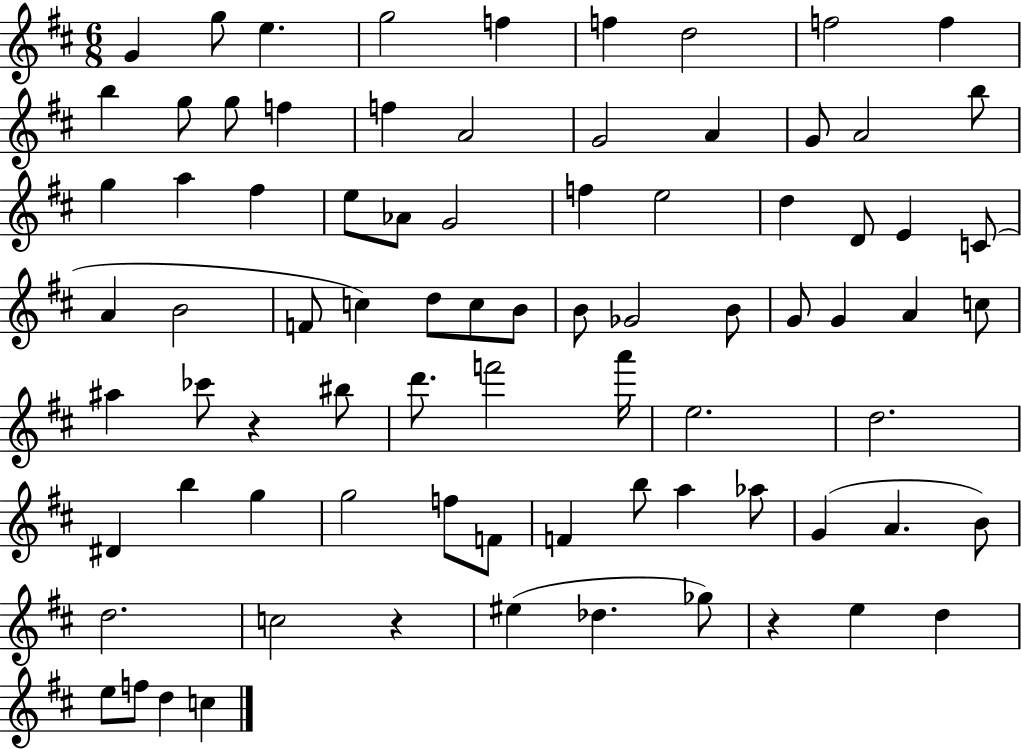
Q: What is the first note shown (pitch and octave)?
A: G4